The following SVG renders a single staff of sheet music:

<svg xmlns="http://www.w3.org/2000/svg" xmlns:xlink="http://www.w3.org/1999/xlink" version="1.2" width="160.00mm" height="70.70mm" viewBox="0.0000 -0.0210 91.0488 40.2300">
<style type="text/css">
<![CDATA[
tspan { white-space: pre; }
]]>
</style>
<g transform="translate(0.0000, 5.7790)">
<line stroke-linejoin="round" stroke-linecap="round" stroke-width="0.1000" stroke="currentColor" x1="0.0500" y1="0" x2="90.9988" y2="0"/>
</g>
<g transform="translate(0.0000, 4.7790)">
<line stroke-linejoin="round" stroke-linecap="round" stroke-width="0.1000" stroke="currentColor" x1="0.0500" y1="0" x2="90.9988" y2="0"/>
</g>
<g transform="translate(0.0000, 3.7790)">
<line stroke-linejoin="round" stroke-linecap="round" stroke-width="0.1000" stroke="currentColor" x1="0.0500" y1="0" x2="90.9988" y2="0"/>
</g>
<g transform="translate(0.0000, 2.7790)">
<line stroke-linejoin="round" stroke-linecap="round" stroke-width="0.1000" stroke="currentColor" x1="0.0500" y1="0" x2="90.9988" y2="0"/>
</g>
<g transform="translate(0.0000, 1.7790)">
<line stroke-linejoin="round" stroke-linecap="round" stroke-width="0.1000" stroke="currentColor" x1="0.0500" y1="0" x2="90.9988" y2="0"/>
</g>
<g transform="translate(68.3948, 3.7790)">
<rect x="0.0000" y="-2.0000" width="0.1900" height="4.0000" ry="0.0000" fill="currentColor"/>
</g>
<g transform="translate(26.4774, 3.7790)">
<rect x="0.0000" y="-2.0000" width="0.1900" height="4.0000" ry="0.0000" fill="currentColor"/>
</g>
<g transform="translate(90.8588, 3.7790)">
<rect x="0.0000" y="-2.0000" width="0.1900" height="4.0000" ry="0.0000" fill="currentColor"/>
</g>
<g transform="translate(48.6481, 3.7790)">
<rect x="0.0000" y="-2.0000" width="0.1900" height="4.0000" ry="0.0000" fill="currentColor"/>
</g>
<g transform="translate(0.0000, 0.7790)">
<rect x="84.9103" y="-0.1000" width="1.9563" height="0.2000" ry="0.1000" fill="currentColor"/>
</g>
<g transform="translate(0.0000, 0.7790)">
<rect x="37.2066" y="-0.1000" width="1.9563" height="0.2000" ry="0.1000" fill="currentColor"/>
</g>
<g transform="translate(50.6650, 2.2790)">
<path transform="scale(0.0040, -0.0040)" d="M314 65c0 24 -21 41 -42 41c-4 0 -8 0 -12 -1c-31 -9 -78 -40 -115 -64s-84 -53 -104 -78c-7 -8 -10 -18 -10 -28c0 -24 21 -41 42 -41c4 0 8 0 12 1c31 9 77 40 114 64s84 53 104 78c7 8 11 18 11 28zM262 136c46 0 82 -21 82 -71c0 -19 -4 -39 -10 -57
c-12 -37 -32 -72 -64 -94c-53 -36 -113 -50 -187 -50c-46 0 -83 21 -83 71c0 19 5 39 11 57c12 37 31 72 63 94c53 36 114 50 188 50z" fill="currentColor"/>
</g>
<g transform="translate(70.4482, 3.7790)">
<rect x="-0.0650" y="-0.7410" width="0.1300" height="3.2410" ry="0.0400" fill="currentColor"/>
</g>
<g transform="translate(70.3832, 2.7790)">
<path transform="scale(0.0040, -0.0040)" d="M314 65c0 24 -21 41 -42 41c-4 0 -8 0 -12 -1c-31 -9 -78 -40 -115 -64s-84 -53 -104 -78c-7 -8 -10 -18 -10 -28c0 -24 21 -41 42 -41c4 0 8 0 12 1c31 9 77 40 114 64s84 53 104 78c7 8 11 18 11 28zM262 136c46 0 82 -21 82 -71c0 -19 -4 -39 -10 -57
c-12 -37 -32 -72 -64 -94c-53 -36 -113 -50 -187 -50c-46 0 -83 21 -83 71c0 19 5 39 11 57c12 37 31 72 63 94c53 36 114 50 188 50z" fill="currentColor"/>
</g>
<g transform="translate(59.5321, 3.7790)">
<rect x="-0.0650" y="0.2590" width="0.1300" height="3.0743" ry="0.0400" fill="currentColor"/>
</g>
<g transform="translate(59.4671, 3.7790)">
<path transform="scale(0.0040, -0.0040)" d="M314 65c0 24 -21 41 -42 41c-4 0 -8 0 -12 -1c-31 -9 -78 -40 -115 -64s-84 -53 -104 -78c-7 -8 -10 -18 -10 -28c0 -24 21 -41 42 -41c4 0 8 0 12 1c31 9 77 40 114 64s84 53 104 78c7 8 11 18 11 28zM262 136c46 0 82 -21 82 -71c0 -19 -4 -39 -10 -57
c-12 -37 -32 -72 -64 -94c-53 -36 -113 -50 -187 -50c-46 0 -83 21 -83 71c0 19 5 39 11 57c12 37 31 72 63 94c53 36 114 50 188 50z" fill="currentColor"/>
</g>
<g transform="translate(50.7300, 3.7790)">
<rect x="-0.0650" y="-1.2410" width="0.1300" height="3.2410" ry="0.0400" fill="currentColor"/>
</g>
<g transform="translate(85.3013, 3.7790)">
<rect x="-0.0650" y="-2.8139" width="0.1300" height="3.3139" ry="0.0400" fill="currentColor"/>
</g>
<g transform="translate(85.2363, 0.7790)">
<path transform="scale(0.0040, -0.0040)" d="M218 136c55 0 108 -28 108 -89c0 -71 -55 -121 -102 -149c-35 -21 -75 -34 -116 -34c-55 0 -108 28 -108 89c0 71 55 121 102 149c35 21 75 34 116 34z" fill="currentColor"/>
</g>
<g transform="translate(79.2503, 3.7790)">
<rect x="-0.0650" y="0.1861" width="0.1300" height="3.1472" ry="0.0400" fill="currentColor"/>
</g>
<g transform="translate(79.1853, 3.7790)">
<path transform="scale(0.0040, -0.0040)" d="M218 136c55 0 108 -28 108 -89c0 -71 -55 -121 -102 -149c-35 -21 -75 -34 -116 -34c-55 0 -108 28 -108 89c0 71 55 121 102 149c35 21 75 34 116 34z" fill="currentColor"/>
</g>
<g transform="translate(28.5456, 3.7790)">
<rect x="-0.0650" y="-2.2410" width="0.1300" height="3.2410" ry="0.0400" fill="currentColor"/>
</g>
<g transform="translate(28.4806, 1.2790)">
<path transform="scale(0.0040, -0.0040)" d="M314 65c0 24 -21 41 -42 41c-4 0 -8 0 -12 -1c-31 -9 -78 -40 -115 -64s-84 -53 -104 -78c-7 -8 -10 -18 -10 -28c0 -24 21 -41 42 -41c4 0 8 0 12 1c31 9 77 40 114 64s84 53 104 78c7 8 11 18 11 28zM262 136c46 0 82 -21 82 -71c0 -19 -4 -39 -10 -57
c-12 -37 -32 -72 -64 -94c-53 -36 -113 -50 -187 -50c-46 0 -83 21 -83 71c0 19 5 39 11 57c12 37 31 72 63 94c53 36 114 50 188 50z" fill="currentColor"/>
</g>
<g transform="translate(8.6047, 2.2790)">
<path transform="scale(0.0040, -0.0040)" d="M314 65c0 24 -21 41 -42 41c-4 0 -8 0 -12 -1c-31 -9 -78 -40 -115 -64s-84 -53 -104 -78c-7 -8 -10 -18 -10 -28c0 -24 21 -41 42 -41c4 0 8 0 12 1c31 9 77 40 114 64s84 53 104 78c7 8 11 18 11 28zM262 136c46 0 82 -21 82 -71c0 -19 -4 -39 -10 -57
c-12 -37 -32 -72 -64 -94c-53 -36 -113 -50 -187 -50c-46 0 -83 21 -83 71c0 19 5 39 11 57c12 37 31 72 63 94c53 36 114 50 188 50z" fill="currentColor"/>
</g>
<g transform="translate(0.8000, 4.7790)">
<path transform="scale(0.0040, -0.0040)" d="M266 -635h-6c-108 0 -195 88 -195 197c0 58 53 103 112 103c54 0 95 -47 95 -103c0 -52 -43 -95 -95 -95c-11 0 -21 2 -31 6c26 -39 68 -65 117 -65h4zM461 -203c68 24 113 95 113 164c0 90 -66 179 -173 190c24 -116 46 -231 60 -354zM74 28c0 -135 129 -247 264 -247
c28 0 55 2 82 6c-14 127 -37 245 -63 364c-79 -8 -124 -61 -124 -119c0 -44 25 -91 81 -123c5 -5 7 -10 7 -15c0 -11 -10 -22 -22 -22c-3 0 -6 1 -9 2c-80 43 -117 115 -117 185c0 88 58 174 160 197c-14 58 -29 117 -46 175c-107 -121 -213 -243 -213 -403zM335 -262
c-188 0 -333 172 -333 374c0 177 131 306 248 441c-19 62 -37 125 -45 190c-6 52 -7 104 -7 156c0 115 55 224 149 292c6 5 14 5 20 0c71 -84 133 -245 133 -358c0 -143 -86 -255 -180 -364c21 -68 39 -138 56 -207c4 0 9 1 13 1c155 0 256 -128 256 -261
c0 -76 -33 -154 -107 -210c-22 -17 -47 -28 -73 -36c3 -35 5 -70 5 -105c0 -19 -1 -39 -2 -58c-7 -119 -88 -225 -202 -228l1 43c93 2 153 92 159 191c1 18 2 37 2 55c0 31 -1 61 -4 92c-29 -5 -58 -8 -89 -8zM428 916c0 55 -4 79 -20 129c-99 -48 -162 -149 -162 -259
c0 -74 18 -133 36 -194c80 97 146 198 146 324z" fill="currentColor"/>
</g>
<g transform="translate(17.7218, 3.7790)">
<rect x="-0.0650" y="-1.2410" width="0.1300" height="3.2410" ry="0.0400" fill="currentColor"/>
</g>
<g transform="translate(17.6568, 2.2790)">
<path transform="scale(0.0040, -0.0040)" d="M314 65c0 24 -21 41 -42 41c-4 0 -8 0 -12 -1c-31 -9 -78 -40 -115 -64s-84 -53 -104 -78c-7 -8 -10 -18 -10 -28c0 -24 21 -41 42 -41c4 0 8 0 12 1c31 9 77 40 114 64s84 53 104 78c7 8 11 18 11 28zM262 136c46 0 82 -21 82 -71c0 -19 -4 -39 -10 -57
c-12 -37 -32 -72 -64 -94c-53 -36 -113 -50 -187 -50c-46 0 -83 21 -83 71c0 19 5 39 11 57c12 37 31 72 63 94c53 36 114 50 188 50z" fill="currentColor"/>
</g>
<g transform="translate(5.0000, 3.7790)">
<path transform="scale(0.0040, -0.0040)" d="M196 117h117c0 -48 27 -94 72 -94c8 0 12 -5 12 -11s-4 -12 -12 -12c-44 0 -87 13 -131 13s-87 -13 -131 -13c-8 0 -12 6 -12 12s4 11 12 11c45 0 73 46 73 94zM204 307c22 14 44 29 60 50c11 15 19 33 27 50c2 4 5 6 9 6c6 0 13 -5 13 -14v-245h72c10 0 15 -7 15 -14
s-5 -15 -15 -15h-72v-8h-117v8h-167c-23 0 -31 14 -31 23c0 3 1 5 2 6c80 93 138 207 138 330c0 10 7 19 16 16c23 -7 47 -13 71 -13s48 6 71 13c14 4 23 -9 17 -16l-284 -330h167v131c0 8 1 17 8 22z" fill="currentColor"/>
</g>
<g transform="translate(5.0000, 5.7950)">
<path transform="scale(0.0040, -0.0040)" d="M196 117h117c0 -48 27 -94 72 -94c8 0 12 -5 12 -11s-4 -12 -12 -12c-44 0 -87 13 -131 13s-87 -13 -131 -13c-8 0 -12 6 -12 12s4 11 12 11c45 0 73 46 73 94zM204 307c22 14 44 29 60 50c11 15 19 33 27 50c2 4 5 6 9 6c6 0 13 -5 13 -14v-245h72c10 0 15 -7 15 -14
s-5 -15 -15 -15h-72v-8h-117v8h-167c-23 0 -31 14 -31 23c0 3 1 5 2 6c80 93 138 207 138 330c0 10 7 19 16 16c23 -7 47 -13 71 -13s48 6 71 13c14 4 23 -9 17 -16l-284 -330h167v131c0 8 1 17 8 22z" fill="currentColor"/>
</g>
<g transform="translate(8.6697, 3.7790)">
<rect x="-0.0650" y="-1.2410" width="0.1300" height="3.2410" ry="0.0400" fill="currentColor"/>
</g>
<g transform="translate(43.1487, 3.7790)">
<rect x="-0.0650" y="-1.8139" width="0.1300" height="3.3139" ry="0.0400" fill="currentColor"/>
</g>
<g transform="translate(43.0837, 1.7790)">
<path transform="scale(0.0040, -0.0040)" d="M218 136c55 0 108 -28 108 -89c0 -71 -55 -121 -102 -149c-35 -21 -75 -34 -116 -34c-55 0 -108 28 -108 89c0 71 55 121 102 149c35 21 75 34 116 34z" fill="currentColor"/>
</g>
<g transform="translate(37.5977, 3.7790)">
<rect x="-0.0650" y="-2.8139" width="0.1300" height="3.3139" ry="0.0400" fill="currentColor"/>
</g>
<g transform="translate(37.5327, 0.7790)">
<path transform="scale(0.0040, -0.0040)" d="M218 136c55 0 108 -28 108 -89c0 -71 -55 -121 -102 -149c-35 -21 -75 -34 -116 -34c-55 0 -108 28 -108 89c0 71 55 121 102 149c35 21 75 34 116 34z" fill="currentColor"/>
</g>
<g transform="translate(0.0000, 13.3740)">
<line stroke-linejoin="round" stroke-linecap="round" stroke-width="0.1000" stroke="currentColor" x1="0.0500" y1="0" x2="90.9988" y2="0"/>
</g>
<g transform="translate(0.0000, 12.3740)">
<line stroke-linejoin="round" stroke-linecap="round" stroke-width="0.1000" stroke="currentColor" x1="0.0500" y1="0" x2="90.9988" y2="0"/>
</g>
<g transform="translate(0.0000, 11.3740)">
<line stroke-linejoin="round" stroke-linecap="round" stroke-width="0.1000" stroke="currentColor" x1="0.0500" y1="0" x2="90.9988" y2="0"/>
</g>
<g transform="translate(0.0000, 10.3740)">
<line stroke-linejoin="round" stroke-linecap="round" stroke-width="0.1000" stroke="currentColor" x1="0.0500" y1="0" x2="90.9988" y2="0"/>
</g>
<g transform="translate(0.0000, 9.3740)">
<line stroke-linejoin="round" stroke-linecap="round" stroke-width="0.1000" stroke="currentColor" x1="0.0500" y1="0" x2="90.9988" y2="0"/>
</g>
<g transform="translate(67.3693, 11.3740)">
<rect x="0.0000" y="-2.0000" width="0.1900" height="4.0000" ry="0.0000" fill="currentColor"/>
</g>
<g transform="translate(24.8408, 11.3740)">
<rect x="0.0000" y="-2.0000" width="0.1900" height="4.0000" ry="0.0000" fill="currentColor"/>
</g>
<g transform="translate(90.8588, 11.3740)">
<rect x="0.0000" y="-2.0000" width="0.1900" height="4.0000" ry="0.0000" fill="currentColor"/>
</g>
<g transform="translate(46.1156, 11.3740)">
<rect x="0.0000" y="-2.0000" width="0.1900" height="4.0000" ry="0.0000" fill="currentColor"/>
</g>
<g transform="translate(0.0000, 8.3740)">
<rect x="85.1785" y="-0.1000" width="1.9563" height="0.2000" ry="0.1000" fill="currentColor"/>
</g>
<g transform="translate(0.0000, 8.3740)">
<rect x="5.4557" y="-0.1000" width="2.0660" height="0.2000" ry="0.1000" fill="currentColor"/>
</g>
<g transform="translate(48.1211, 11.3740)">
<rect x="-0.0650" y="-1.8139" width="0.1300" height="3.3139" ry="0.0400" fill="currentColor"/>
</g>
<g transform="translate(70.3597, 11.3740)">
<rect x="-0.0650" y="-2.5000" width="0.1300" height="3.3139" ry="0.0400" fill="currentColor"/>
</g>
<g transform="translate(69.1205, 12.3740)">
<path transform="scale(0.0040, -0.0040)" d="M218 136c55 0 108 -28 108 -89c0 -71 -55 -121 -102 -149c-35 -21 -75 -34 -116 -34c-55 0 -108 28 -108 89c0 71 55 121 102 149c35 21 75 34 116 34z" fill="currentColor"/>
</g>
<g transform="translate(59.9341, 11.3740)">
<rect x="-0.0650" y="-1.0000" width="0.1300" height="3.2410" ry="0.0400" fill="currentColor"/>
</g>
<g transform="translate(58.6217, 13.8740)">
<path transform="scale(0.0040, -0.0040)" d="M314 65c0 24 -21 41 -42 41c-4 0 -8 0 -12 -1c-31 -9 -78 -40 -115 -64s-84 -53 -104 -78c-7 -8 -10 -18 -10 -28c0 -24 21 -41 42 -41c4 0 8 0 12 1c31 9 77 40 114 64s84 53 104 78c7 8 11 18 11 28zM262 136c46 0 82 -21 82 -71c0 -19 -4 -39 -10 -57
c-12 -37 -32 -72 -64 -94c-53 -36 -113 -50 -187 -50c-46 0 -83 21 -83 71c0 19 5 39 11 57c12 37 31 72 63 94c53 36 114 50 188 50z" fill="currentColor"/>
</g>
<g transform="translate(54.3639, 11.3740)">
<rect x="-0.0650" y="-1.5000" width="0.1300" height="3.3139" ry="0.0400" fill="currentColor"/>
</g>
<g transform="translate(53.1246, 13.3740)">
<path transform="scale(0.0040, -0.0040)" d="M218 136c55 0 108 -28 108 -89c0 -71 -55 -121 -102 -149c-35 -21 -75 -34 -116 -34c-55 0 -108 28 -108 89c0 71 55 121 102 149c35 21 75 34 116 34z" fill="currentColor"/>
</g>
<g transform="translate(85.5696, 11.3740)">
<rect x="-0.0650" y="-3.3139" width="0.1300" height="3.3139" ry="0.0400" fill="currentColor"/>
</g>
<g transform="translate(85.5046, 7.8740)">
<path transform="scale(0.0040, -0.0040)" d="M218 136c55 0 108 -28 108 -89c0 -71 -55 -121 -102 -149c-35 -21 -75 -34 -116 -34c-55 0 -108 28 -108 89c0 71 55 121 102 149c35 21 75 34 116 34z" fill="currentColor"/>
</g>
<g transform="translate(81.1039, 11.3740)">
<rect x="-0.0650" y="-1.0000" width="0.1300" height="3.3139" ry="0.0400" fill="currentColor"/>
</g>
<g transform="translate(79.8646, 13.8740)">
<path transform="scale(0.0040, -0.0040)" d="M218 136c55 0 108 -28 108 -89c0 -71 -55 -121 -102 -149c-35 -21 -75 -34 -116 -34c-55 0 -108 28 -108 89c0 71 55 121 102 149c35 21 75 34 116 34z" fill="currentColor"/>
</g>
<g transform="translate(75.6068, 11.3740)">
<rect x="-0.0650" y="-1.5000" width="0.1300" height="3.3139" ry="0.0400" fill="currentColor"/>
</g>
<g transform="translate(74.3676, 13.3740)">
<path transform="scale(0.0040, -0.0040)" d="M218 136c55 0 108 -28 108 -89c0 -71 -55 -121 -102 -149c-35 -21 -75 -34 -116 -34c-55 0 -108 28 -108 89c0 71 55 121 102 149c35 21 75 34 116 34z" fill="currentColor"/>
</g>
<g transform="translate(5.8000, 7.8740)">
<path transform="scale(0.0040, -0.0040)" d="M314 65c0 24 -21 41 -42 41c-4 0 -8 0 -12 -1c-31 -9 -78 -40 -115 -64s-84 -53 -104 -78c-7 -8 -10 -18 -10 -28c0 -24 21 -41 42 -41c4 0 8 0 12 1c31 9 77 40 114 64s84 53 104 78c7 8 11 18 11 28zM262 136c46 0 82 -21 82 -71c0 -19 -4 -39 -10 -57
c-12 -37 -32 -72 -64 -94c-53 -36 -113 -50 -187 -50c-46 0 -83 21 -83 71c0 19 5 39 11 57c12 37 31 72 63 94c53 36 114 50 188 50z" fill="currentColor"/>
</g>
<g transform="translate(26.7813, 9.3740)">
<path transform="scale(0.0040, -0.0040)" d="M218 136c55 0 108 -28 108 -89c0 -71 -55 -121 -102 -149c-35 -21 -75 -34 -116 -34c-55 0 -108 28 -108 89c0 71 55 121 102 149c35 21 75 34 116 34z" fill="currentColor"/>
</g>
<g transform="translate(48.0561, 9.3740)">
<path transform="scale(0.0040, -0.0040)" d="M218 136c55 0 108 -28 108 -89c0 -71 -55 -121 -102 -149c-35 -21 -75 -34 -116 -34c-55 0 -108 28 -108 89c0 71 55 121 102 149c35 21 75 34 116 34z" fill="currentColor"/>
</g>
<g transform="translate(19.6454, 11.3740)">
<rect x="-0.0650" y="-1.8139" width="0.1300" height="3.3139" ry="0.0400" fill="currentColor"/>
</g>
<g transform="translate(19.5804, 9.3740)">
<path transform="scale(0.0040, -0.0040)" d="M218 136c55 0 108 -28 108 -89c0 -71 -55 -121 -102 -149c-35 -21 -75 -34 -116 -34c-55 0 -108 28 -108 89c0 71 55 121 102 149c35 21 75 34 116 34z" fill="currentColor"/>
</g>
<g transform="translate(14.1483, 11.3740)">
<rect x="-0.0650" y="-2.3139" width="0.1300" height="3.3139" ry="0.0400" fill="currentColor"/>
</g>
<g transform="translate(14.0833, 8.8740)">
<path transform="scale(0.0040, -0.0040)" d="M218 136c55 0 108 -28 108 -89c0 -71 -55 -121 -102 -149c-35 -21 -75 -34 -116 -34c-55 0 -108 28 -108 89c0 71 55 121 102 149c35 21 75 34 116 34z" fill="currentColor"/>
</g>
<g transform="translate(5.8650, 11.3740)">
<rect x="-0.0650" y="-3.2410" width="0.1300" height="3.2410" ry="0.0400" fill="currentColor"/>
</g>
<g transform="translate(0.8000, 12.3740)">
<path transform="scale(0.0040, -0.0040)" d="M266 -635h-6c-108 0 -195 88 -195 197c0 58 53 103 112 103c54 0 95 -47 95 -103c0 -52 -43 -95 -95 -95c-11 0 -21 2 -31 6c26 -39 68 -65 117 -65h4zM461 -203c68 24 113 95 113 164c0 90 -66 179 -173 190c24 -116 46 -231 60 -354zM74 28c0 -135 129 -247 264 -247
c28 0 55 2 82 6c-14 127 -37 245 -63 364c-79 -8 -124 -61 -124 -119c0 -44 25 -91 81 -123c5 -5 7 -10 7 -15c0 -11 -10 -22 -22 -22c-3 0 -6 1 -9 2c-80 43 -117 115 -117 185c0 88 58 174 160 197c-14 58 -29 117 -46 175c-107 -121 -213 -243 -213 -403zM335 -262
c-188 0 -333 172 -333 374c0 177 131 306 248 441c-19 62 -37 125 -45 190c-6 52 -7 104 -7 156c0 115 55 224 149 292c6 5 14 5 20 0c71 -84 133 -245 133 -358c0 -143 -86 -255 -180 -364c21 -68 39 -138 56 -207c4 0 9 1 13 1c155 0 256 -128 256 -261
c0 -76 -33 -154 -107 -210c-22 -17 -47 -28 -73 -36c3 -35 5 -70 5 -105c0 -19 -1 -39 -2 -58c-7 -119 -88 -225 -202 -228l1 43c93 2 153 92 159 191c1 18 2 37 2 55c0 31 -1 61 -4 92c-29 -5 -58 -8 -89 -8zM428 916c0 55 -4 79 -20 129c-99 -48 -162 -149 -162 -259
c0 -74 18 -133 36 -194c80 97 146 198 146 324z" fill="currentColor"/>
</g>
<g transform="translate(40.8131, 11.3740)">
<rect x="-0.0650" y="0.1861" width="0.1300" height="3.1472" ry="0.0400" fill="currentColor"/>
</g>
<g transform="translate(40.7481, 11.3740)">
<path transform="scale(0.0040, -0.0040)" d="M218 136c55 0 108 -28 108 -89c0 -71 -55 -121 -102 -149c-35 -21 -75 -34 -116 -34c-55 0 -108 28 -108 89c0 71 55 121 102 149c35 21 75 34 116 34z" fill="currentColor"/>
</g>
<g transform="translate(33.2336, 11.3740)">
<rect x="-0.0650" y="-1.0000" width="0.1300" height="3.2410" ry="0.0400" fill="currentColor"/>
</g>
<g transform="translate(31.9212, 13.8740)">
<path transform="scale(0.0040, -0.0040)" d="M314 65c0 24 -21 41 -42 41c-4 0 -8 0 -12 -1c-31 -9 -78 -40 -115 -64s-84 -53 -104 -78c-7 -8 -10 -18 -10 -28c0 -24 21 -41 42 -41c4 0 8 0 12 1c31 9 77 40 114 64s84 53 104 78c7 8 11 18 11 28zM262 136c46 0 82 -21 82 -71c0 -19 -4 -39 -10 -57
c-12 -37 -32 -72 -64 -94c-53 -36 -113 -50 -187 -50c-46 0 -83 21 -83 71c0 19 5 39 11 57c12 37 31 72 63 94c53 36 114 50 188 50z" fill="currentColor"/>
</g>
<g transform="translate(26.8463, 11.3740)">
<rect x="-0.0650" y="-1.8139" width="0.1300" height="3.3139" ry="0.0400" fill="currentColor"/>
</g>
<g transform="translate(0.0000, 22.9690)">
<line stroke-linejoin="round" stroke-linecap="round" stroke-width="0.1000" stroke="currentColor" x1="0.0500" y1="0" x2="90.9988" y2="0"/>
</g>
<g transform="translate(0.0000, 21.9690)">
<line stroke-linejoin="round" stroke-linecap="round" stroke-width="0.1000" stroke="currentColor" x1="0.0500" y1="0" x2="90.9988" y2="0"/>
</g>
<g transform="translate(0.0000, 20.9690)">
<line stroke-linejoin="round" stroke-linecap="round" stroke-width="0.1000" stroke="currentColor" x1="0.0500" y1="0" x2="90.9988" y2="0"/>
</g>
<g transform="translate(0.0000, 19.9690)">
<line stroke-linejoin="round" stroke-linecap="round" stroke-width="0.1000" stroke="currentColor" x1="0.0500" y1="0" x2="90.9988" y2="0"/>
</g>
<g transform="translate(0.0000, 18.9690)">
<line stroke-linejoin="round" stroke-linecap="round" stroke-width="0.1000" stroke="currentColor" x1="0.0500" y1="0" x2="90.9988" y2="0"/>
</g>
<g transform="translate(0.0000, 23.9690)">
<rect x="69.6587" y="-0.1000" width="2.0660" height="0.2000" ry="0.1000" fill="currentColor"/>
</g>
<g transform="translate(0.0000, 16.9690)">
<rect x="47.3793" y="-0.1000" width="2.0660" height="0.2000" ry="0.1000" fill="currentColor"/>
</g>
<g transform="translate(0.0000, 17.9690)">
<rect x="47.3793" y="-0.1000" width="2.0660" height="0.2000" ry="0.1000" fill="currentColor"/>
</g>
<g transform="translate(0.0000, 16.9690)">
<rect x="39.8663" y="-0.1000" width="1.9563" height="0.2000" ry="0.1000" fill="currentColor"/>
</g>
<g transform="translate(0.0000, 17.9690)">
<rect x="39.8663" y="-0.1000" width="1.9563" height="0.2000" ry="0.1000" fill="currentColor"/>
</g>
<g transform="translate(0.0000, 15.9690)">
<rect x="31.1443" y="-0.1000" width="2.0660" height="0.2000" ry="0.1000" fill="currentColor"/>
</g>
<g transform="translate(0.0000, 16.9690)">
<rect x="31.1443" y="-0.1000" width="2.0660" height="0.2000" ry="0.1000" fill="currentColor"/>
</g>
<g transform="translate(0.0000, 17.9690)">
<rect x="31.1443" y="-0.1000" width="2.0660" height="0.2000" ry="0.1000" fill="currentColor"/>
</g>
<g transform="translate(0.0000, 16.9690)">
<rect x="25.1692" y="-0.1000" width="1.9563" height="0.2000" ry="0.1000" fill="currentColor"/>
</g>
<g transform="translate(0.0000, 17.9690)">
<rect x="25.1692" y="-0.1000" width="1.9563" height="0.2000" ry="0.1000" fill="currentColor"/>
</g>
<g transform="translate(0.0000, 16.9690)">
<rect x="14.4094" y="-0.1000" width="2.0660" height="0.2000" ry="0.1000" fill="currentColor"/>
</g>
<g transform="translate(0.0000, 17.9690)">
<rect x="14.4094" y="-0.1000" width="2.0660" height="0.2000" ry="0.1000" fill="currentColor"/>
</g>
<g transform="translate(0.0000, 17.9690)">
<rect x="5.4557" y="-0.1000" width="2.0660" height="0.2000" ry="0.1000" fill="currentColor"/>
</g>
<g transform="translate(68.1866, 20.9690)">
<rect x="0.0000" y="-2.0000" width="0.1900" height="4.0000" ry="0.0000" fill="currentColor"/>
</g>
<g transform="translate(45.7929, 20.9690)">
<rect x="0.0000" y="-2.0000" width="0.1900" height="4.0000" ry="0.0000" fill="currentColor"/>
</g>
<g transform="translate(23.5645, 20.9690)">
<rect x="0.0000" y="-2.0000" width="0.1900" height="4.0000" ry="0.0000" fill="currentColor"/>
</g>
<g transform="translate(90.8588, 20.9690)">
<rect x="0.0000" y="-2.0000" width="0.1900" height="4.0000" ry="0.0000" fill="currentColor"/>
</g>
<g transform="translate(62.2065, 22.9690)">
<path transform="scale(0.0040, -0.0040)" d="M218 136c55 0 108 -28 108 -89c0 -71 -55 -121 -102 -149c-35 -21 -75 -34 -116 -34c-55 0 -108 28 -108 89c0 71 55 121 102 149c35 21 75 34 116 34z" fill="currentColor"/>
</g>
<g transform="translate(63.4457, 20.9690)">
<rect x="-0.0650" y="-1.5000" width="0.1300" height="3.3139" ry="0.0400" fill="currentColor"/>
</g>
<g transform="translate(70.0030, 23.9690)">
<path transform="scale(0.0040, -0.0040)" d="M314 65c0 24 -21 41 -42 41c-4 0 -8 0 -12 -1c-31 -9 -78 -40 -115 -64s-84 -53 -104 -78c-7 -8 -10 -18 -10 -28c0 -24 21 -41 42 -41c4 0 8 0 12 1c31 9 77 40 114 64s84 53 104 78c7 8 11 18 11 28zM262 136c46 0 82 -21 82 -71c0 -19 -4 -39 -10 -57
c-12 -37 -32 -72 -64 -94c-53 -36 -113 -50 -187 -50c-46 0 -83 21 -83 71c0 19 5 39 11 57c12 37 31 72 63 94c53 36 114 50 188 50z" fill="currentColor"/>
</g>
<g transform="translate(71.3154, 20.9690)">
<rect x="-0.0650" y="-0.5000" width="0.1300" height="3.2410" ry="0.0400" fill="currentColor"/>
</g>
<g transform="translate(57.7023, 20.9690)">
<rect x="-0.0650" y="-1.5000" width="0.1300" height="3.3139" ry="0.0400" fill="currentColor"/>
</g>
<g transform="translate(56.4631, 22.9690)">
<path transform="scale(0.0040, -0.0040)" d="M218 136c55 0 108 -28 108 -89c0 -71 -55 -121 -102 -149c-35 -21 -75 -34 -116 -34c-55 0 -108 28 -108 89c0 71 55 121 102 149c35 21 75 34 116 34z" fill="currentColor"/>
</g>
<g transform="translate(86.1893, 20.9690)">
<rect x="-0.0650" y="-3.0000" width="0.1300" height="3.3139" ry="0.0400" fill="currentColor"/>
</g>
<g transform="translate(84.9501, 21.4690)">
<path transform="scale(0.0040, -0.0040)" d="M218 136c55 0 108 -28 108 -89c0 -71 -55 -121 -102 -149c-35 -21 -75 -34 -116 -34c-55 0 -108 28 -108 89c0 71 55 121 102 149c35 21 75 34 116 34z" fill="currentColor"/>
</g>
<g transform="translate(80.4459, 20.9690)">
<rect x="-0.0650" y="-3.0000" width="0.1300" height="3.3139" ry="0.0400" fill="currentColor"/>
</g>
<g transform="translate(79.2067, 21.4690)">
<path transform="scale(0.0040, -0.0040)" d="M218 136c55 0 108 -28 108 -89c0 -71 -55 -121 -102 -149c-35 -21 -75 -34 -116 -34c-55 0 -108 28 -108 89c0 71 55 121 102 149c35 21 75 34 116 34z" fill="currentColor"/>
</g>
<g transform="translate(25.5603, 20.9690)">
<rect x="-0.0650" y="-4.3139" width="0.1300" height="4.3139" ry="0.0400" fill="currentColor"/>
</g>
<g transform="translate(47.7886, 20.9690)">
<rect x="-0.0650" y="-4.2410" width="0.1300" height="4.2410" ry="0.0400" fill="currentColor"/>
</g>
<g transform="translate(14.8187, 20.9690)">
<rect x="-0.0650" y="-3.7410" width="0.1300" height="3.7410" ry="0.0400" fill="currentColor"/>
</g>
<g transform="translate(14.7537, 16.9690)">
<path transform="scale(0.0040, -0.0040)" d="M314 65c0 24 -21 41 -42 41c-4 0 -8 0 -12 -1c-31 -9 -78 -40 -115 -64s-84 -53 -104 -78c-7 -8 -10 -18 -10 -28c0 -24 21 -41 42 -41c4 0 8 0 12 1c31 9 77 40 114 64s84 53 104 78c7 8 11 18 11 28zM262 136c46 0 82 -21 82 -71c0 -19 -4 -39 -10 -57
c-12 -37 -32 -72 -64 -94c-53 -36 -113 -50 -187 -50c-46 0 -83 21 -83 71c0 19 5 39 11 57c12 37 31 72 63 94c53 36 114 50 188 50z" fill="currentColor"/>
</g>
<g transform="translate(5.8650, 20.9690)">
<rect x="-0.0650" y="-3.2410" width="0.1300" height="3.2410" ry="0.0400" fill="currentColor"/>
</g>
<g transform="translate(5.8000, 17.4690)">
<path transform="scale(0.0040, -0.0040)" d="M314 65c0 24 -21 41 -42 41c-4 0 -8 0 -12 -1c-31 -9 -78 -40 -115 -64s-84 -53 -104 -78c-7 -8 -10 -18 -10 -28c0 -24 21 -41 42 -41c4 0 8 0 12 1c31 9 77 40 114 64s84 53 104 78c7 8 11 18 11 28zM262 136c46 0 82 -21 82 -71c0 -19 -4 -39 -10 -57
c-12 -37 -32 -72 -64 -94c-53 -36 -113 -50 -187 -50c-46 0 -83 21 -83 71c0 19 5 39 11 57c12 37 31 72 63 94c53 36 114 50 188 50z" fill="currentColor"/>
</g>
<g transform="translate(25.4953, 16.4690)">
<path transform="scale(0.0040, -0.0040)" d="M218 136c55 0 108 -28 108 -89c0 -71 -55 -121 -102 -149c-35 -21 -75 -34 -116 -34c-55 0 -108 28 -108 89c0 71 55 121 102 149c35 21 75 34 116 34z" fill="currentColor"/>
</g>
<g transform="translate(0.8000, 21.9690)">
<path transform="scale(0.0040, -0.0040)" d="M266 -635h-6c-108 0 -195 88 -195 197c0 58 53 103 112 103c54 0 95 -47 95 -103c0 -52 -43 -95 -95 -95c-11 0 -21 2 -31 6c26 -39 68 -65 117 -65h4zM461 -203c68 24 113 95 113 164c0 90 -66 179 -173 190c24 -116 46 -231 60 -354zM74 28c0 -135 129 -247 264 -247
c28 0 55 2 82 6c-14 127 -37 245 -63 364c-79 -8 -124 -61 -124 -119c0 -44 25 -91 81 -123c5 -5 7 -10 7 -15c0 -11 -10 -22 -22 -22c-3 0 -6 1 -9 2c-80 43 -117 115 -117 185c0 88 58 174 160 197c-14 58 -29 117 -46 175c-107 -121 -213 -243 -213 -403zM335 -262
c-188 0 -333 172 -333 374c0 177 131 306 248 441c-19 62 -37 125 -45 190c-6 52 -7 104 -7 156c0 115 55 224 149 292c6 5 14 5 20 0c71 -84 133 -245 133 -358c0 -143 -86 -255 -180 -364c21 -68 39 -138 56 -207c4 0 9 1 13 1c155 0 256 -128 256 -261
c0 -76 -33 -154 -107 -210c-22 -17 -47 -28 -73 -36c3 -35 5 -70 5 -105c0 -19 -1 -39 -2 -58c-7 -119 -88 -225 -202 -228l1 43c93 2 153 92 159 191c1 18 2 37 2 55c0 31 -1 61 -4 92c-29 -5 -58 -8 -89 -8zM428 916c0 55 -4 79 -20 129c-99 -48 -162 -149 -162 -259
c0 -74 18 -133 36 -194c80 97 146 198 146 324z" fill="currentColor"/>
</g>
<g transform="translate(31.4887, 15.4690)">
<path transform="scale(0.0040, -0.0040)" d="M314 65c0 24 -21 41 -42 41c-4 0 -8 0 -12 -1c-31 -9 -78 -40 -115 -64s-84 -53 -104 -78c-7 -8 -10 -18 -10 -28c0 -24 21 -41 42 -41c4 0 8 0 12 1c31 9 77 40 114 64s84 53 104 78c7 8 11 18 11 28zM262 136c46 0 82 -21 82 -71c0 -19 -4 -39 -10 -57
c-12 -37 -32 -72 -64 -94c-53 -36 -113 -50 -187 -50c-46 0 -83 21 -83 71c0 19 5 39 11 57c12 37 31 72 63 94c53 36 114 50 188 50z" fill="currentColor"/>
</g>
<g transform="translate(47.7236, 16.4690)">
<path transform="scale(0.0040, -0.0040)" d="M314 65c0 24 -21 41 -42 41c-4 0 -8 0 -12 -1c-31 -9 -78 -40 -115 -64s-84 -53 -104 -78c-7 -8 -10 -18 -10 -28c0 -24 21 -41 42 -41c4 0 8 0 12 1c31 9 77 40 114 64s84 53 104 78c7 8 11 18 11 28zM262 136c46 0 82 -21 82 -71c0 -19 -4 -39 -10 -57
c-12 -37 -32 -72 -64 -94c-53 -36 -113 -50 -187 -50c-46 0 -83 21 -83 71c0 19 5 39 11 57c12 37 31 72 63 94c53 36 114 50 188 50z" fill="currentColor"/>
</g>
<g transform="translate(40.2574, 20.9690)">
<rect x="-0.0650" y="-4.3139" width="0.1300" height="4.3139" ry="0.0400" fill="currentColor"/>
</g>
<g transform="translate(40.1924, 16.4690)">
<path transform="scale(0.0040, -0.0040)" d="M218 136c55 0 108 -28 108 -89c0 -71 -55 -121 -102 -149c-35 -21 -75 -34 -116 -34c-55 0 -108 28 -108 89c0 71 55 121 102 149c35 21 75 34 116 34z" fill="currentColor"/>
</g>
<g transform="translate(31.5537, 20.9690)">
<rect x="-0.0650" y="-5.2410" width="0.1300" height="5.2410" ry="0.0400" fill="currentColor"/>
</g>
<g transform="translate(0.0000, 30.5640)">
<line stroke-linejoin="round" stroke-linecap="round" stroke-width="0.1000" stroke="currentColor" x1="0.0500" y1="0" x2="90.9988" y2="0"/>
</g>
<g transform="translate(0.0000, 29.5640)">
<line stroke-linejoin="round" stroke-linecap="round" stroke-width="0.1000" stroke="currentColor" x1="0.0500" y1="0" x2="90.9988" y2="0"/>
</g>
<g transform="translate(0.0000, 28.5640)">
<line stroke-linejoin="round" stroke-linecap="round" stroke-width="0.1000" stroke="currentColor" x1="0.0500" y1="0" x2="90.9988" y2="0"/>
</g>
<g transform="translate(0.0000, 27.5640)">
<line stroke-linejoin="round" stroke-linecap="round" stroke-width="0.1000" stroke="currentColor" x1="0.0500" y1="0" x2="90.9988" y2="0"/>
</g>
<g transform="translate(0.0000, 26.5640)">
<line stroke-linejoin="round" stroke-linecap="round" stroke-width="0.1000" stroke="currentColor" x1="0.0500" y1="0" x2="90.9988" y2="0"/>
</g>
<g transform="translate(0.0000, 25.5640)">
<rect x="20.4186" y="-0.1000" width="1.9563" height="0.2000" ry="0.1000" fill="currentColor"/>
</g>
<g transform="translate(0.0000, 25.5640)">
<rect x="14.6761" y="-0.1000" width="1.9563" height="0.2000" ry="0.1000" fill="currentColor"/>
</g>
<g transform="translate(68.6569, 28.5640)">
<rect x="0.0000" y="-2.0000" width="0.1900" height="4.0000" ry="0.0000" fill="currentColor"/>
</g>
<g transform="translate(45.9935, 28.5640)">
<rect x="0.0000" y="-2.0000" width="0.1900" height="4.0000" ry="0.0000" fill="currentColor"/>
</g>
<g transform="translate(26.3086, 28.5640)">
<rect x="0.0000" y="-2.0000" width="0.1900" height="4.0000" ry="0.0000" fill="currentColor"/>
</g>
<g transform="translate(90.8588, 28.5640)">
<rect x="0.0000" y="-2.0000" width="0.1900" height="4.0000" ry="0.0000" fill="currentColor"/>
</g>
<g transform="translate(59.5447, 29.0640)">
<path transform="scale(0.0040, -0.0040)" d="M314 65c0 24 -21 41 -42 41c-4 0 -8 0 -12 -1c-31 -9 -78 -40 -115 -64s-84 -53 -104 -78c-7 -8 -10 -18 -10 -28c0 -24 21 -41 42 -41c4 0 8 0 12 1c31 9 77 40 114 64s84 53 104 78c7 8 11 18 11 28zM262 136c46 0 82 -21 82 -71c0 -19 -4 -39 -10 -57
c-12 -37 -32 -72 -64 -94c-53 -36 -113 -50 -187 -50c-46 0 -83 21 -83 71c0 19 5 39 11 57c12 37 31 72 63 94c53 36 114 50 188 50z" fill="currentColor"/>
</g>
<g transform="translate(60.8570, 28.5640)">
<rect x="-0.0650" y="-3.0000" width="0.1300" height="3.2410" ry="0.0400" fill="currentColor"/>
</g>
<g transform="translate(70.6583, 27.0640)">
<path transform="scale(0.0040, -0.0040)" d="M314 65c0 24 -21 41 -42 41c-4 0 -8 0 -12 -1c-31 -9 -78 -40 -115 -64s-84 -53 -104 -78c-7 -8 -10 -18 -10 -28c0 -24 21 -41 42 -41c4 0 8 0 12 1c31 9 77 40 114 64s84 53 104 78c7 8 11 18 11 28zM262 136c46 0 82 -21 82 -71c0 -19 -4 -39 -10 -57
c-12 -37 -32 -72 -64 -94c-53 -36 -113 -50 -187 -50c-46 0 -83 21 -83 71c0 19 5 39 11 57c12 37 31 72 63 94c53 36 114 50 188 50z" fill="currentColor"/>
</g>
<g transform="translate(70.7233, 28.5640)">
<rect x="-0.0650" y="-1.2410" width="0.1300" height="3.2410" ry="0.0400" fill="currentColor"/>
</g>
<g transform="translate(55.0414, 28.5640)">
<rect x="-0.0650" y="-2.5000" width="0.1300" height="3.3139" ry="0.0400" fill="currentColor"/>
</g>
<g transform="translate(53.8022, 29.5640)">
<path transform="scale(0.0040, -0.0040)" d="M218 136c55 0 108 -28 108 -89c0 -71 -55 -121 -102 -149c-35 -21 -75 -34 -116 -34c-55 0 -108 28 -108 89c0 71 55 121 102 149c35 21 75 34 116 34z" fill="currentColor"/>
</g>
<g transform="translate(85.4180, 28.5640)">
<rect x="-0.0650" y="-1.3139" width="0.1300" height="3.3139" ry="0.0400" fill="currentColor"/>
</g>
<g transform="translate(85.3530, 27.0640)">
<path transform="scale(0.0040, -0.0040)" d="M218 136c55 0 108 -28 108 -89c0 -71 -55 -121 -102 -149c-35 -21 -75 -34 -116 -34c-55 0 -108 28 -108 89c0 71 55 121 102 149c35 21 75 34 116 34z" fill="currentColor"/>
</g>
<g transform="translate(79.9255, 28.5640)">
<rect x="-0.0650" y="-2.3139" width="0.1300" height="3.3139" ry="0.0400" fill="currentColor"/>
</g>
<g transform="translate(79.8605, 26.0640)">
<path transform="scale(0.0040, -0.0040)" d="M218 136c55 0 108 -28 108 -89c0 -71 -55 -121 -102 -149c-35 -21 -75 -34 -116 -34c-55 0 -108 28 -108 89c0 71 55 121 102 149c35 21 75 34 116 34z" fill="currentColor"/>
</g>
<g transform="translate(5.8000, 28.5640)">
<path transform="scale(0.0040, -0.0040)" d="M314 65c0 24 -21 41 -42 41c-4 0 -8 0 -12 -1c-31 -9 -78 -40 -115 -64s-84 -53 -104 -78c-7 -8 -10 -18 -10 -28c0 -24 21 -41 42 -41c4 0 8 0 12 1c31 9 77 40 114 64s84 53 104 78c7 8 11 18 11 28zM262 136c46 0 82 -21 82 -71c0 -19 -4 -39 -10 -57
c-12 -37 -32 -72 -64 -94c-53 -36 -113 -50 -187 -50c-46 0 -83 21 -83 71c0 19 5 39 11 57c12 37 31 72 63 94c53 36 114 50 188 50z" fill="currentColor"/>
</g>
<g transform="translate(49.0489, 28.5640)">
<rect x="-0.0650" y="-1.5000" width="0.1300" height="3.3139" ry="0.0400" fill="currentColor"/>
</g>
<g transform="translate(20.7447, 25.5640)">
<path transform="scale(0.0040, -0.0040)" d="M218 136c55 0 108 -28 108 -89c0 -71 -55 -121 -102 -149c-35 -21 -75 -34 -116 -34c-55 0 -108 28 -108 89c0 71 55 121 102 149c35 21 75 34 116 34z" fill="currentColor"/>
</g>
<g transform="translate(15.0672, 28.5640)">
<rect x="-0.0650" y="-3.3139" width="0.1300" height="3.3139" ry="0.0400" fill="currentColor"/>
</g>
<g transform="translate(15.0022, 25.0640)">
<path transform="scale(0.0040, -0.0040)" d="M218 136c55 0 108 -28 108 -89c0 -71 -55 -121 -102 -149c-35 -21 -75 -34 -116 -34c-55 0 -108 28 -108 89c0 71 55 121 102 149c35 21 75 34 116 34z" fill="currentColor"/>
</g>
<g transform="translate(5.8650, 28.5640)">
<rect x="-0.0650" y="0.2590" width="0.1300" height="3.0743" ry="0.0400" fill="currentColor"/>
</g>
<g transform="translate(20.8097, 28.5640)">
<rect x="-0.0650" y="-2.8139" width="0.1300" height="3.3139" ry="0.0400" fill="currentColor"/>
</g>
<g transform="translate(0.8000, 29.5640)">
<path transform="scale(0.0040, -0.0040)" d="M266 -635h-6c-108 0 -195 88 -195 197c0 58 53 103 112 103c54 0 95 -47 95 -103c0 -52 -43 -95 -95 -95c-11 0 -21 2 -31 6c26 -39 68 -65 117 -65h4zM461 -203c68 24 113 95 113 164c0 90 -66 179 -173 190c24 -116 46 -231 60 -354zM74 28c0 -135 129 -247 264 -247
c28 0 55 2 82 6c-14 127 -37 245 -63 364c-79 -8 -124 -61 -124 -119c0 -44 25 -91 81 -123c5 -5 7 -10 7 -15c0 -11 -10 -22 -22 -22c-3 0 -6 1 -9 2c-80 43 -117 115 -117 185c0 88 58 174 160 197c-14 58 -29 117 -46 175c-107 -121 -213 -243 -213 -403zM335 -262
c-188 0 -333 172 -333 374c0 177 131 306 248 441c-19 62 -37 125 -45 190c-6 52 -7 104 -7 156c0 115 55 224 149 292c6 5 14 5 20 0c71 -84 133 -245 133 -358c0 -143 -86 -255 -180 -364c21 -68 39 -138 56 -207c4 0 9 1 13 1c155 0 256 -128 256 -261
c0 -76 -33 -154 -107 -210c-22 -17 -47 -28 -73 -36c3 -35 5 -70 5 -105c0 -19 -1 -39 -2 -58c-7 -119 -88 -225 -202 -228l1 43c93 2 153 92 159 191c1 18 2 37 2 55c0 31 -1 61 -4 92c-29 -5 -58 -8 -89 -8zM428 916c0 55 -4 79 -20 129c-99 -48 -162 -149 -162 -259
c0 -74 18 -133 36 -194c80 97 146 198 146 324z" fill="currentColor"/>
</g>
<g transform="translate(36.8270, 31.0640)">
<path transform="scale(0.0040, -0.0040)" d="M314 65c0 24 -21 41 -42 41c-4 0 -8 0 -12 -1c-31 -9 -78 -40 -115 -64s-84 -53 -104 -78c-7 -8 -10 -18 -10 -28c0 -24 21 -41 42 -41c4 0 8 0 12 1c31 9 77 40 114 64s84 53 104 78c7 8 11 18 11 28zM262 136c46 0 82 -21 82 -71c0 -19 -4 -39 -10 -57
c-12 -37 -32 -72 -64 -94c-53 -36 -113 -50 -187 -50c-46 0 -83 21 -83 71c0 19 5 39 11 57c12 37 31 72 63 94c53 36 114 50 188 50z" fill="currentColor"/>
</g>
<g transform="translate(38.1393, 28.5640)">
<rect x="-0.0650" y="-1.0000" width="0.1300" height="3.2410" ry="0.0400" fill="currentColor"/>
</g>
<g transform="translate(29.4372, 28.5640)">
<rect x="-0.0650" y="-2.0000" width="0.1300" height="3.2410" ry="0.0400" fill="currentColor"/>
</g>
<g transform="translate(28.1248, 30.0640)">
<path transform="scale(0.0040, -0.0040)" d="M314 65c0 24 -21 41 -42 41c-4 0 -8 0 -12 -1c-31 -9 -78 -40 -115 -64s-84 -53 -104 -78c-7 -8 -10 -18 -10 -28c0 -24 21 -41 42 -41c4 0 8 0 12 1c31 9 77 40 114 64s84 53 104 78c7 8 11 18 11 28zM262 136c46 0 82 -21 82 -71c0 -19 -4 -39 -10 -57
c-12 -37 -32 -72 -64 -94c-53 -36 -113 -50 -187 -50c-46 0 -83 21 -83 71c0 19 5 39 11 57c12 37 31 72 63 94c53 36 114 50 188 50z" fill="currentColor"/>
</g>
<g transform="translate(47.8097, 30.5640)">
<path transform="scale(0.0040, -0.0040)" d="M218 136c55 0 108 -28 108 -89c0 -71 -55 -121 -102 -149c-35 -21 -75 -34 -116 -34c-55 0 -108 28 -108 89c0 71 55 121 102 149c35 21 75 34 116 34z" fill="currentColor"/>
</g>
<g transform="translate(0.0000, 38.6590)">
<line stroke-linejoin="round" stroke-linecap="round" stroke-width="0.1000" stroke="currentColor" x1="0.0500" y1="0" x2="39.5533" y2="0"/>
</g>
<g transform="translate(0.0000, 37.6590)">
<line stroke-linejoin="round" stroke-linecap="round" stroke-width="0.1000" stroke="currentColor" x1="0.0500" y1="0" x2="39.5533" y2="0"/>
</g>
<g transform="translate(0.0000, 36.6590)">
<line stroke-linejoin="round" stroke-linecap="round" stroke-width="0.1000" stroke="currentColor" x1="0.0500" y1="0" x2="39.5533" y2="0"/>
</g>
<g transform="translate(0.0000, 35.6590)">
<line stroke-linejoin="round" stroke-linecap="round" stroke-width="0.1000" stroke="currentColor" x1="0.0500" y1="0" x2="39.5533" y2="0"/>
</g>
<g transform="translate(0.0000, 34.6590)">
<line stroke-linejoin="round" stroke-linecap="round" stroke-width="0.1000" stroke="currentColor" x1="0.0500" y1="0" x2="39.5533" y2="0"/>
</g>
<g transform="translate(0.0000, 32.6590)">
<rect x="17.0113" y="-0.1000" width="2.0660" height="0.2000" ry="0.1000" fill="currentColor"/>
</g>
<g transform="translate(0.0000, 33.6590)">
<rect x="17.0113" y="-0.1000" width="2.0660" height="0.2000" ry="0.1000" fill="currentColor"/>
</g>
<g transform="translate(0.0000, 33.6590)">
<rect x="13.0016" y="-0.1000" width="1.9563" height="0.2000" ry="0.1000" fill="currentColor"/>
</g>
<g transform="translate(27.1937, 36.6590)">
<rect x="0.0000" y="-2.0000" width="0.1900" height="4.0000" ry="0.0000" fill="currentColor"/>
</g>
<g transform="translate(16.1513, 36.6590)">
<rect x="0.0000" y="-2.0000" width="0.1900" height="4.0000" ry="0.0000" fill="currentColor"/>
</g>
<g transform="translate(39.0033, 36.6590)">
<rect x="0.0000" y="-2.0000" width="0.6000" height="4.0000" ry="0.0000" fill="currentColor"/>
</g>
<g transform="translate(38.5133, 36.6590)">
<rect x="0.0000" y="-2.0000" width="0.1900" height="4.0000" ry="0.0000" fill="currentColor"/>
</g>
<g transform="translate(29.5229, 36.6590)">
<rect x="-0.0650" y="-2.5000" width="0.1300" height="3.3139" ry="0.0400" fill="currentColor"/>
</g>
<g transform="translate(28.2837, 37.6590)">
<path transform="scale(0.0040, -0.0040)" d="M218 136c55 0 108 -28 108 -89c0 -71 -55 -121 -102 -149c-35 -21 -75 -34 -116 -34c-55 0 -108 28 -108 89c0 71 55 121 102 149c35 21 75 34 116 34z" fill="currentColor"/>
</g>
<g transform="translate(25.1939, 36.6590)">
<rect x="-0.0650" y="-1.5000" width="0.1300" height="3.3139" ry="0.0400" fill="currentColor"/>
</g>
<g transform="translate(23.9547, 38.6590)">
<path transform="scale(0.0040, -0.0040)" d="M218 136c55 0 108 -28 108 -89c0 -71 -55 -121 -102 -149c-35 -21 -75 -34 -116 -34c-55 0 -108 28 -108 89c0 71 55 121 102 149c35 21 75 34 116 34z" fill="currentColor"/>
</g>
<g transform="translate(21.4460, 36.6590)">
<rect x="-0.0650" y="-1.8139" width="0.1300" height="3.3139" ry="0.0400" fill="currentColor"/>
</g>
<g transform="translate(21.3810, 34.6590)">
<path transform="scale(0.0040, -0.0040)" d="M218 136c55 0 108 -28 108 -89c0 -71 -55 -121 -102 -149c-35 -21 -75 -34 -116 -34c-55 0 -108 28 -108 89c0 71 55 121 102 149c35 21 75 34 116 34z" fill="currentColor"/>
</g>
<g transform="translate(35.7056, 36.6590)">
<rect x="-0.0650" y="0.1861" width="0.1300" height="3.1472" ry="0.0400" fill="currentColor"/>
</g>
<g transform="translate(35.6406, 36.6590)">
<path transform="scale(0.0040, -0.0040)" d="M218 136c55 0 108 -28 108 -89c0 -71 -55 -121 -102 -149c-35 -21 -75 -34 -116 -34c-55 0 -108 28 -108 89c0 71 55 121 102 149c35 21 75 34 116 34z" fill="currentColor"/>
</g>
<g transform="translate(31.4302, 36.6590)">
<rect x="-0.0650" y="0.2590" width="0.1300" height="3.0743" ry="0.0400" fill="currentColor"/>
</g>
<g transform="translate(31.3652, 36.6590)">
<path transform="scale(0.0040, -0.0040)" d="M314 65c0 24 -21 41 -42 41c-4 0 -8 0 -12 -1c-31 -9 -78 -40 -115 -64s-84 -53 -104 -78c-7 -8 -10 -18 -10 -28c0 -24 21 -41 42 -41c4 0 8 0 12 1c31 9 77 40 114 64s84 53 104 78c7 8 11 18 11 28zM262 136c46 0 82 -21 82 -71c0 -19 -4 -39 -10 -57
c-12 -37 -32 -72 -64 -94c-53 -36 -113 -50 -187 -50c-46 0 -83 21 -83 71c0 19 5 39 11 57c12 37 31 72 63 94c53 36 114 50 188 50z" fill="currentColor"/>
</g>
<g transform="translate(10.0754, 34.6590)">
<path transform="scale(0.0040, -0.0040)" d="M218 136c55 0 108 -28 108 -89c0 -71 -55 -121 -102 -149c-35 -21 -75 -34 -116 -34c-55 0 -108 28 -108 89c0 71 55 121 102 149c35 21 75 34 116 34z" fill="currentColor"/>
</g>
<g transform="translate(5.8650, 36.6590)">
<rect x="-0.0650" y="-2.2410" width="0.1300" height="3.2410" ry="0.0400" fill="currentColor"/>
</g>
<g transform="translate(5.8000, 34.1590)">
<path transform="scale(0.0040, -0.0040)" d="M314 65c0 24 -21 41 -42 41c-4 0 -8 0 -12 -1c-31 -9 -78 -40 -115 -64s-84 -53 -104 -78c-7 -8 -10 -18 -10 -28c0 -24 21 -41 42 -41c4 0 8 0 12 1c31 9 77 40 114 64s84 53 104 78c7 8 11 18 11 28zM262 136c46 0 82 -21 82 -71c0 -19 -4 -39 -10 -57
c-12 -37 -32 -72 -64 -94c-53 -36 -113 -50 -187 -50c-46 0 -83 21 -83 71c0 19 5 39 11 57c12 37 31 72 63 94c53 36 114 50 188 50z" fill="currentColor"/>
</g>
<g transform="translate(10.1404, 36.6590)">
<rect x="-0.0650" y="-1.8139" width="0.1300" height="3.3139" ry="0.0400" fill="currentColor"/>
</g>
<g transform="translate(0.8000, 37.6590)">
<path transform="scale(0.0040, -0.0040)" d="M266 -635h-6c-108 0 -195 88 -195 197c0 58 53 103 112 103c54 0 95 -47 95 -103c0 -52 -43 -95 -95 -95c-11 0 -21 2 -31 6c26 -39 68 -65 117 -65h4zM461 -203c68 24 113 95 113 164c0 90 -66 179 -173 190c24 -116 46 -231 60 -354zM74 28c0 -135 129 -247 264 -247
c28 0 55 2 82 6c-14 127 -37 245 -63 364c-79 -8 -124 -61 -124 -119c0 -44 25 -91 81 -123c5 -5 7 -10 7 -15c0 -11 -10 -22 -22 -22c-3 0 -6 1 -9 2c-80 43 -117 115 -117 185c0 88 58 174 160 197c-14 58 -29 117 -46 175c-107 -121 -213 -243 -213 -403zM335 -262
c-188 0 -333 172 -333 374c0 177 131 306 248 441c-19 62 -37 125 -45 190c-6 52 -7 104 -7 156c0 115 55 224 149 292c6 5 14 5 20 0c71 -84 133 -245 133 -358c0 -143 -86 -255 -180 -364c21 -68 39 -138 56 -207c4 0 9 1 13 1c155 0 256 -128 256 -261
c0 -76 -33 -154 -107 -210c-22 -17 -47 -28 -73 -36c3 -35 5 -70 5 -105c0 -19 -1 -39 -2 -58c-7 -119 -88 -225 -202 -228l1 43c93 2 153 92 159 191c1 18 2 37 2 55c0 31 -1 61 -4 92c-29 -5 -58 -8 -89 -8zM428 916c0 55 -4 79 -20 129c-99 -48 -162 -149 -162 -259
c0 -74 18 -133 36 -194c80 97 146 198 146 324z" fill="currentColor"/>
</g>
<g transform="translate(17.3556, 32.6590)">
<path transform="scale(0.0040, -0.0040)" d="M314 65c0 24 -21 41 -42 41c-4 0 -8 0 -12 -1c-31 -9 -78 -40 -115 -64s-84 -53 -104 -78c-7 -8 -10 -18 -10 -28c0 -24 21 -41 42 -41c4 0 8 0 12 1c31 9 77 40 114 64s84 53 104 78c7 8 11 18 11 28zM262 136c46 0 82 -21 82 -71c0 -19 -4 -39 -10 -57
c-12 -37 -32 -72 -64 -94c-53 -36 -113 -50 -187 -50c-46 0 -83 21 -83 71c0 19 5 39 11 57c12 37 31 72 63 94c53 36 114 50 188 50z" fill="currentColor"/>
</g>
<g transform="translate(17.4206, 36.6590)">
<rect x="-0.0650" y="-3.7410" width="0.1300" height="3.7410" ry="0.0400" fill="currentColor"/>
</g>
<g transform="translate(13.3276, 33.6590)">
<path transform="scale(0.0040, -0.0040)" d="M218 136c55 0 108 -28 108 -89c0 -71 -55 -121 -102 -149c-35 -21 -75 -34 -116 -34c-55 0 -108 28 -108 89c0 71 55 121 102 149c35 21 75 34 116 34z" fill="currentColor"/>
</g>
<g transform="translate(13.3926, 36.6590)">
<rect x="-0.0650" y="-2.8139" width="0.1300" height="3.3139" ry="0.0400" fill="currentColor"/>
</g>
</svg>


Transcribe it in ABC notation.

X:1
T:
M:4/4
L:1/8
K:C
e4 e4 | g4 a2 f2 | e4 B4 | d4 B2 a2 |
b4 g2 f2 | f2 D4 B2 | f2 E2 D4 | G2 E2 D2 b2 |
b4 c'4 | d'2 f'4 d'2 | d'4 E2 E2 | C4 A2 A2 |
B4 b2 a2 | F4 D4 | E2 G2 A4 | e4 g2 e2 |
g4 f2 a2 | c'4 f2 E2 | G2 B4 B2 |]